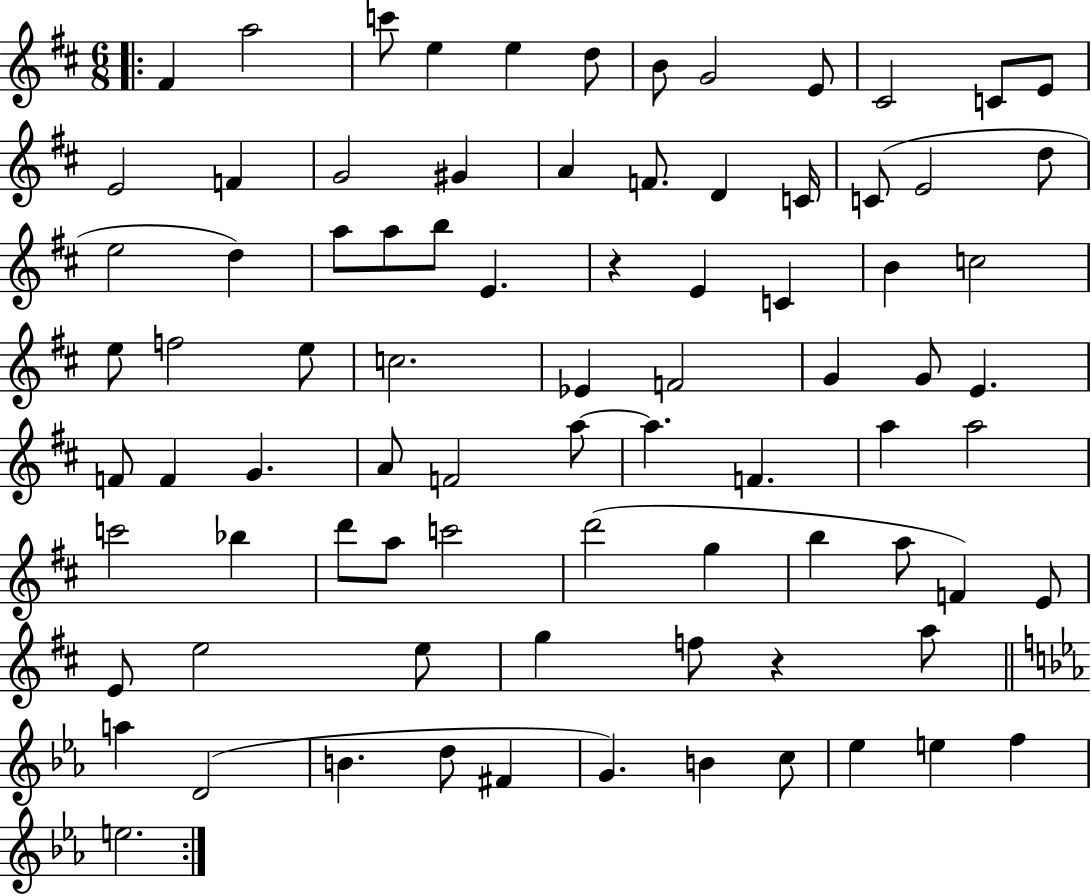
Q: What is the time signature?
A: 6/8